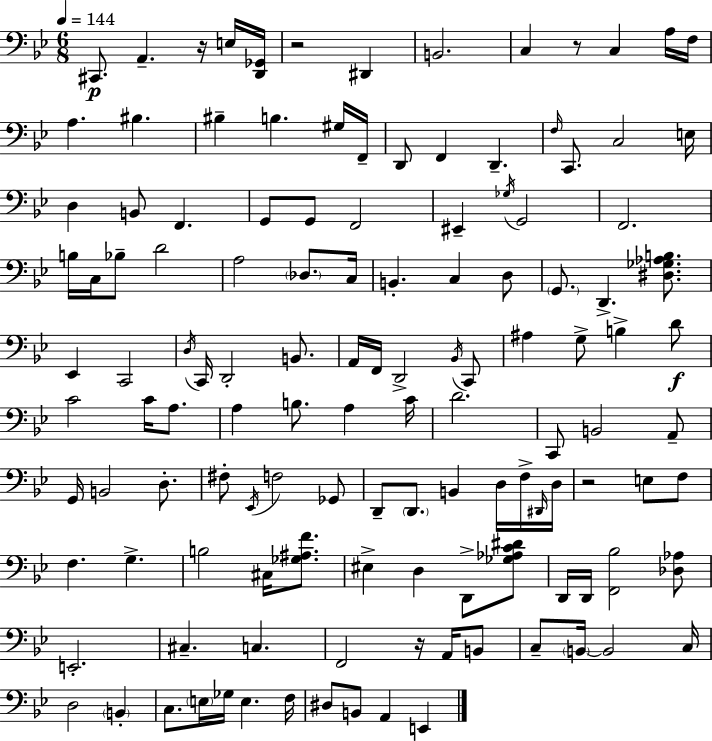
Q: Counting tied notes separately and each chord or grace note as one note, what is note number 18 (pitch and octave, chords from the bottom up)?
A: F2